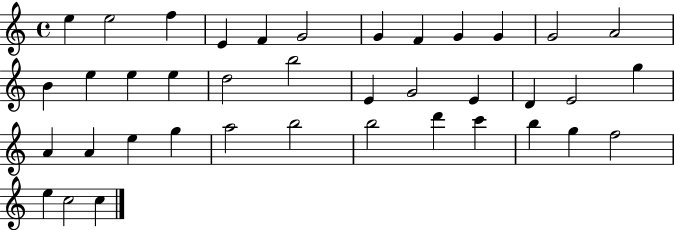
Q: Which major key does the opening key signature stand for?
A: C major